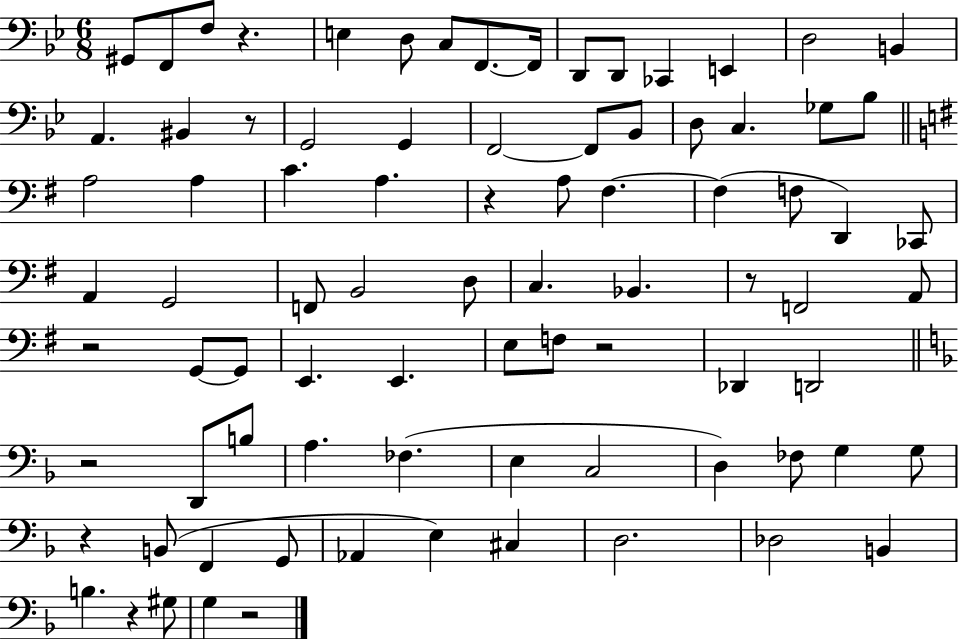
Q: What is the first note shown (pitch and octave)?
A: G#2